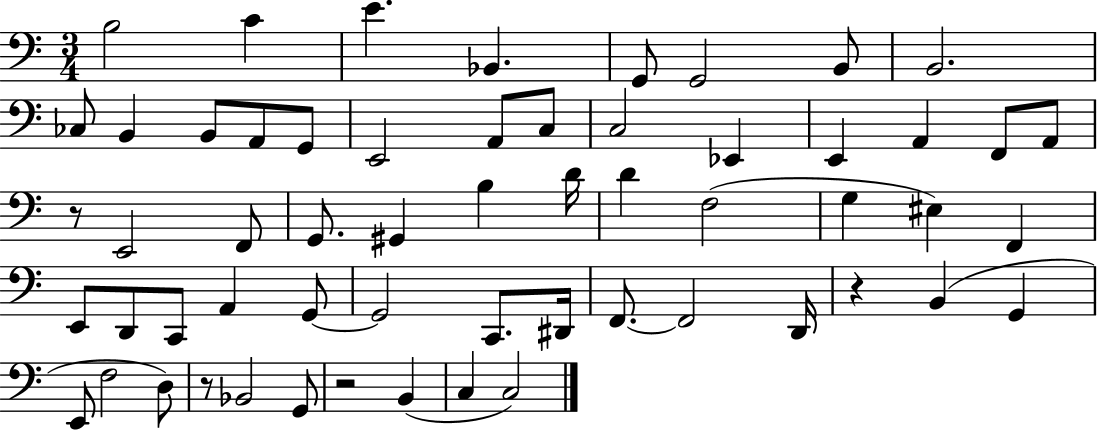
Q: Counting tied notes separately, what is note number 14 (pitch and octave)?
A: E2